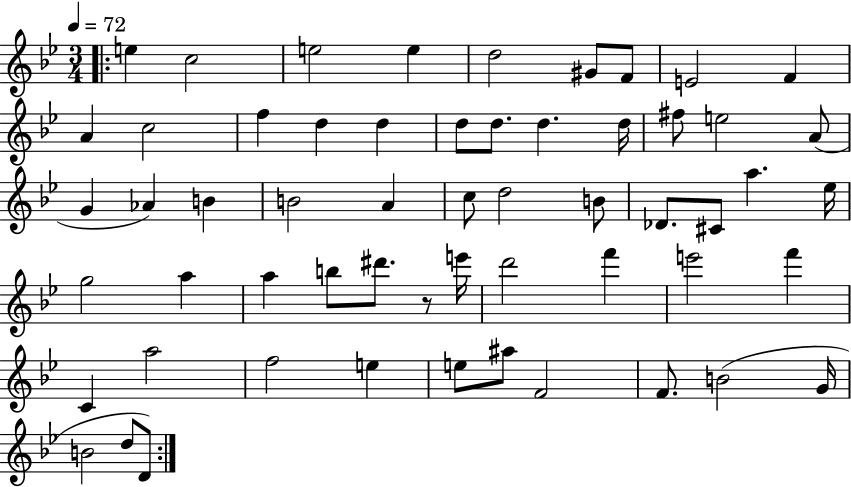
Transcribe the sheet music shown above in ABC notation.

X:1
T:
M:3/4
L:1/8
Q:1/4=72
K:Bb
|: =e2 c4 | =e4 =e2 | d4 ^G F | =E4 F2 |
A2 c4 | f2 d2 d2 | d d3/2 d3 d/2 | ^f =e4 (A |
G2 _A2) =B2 | =B4 A2 | c d4 =B | _D3/2 ^C a3 e/2 |
g4 a2 | a2 =b ^d'3/2 z =e'/2 | d'4 f'2 | =e'4 f'2 |
C2 a4 | f4 =e2 | =e ^a F4 | F3/2 (=B4 G/2 |
=B4 d D) :|